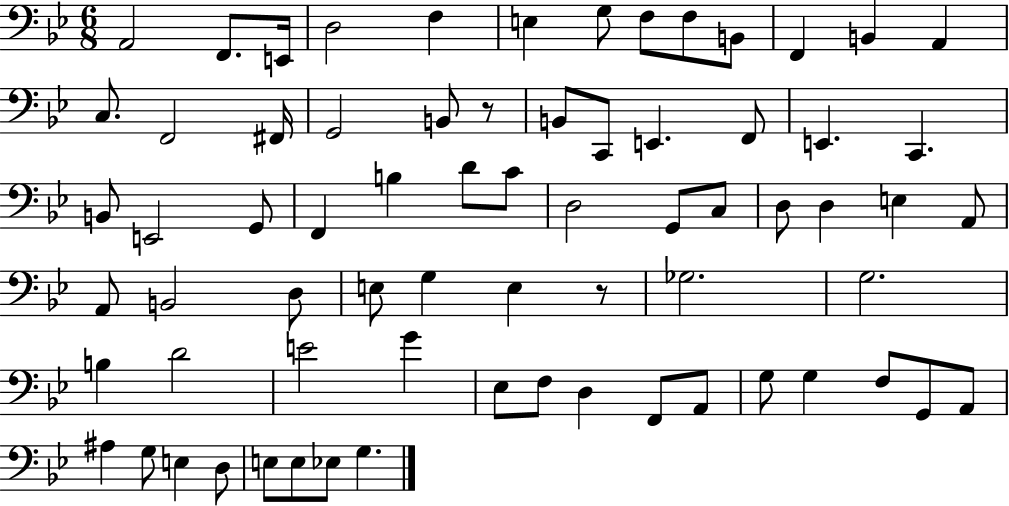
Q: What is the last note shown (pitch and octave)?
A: G3